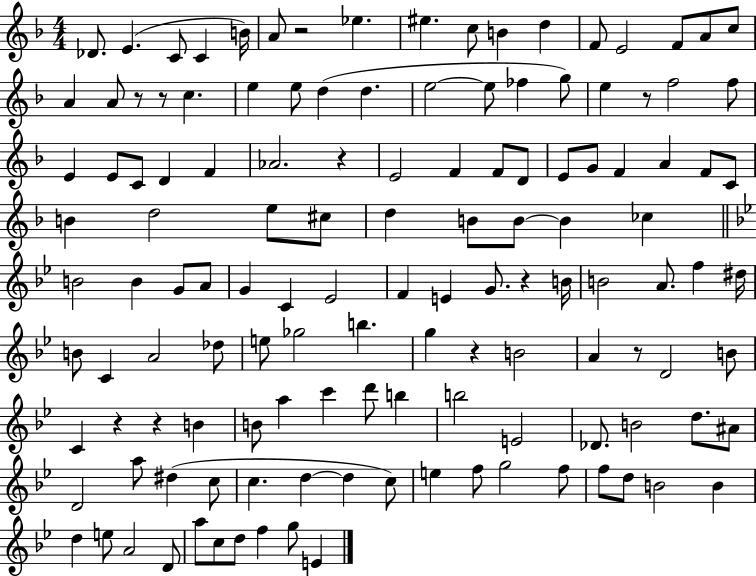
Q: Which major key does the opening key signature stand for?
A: F major